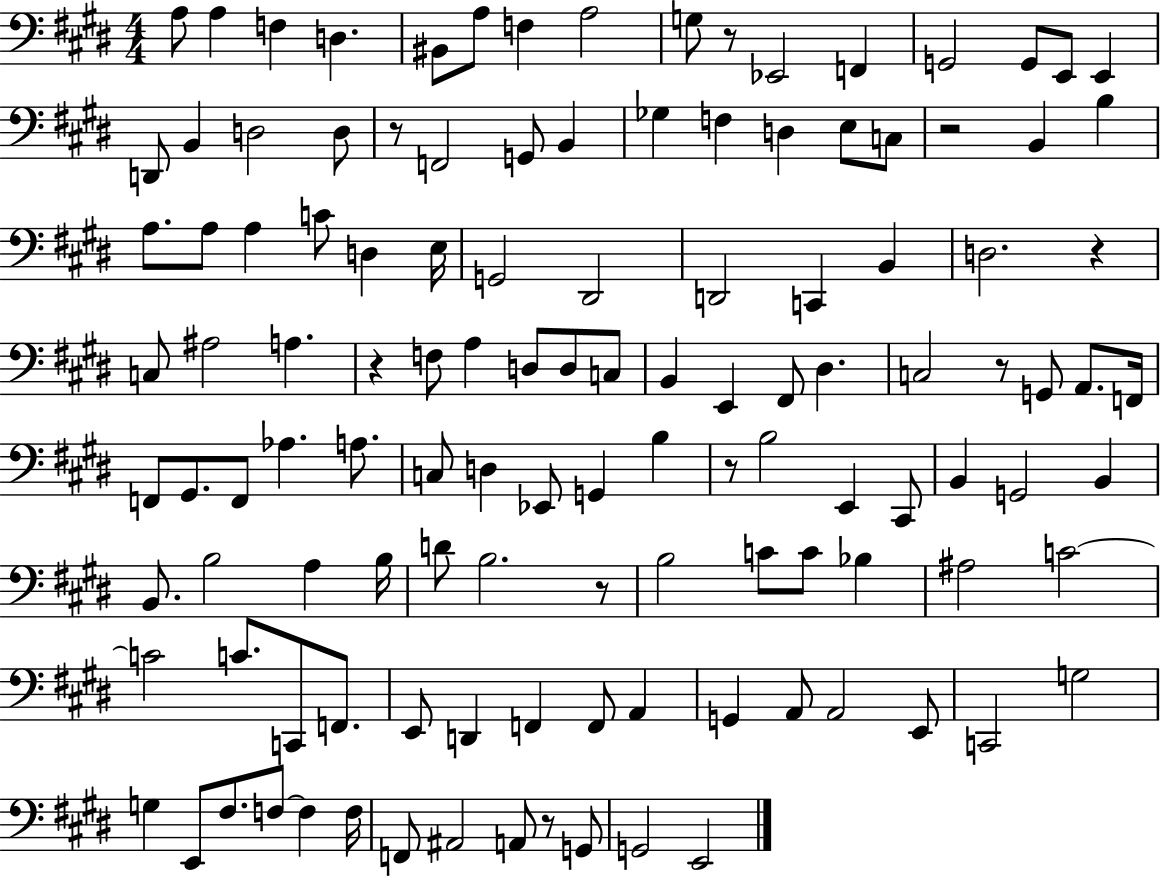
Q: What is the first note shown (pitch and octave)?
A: A3